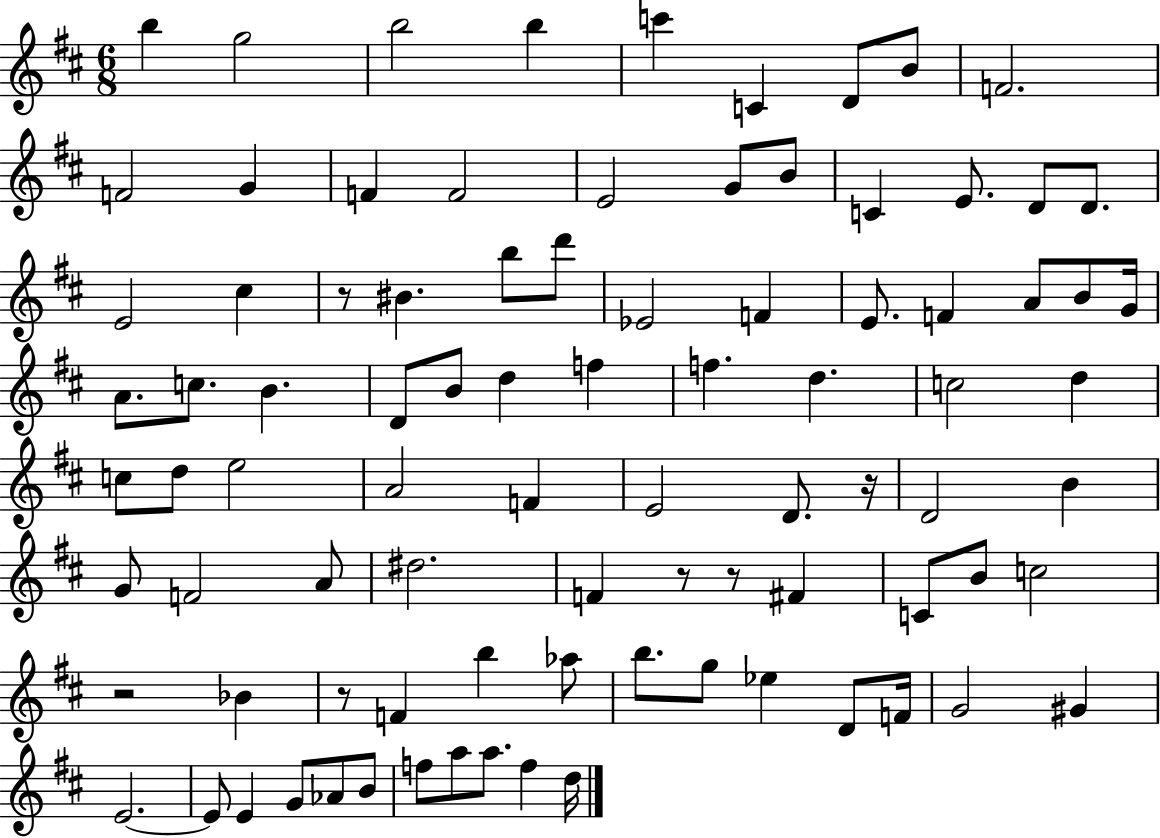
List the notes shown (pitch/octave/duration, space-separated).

B5/q G5/h B5/h B5/q C6/q C4/q D4/e B4/e F4/h. F4/h G4/q F4/q F4/h E4/h G4/e B4/e C4/q E4/e. D4/e D4/e. E4/h C#5/q R/e B#4/q. B5/e D6/e Eb4/h F4/q E4/e. F4/q A4/e B4/e G4/s A4/e. C5/e. B4/q. D4/e B4/e D5/q F5/q F5/q. D5/q. C5/h D5/q C5/e D5/e E5/h A4/h F4/q E4/h D4/e. R/s D4/h B4/q G4/e F4/h A4/e D#5/h. F4/q R/e R/e F#4/q C4/e B4/e C5/h R/h Bb4/q R/e F4/q B5/q Ab5/e B5/e. G5/e Eb5/q D4/e F4/s G4/h G#4/q E4/h. E4/e E4/q G4/e Ab4/e B4/e F5/e A5/e A5/e. F5/q D5/s